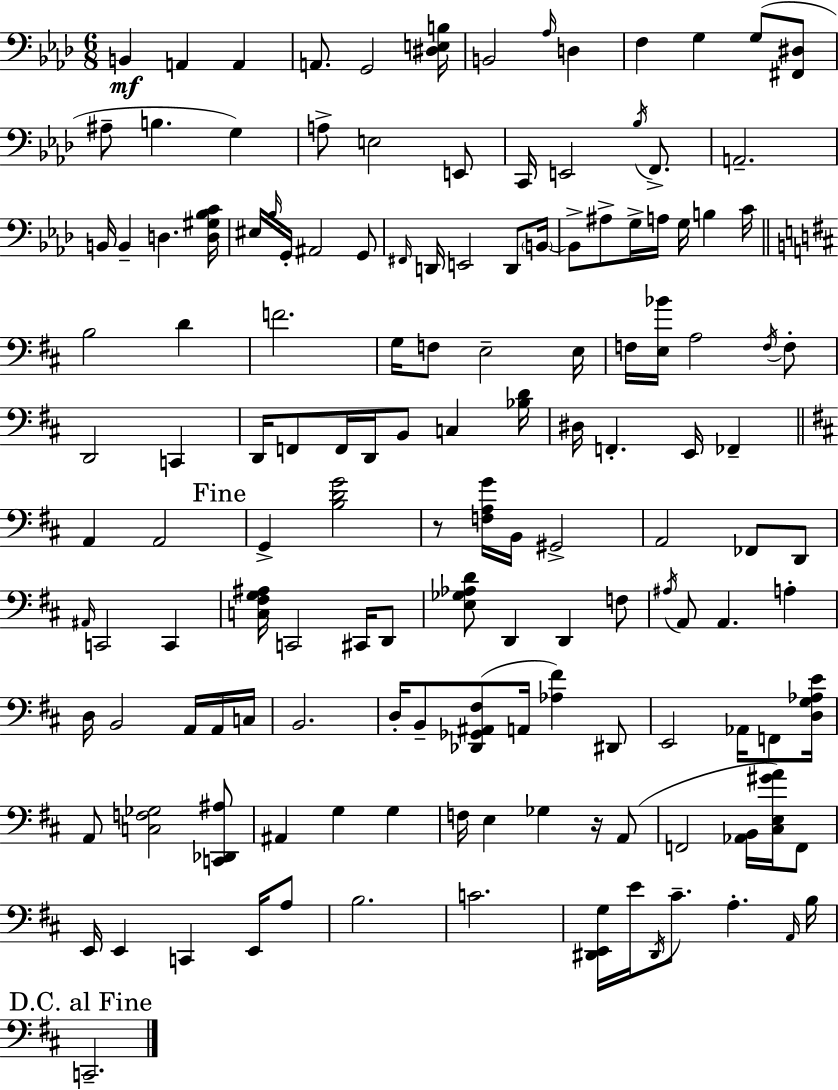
B2/q A2/q A2/q A2/e. G2/h [D#3,E3,B3]/s B2/h {Ab3/s} D3/q F3/q G3/q G3/e [F#2,D#3]/e A#3/e B3/q. G3/q A3/e E3/h E2/e C2/s E2/h {Bb3/s} F2/e. A2/h. B2/s B2/q D3/q. [D3,G#3,Bb3,C4]/s E#3/s {Bb3/s} G2/s A#2/h G2/e {F#2/s} D2/s E2/h D2/e B2/s B2/e A#3/e G3/s A3/s G3/s B3/q C4/s B3/h D4/q F4/h. G3/s F3/e E3/h E3/s F3/s [E3,Bb4]/s A3/h {F3/s} F3/e D2/h C2/q D2/s F2/e F2/s D2/s B2/e C3/q [Bb3,D4]/s D#3/s F2/q. E2/s Fb2/q A2/q A2/h G2/q [B3,D4,G4]/h R/e [F3,A3,G4]/s B2/s G#2/h A2/h Fb2/e D2/e {A#2/s} C2/h C2/q [C3,F#3,G3,A#3]/s C2/h C#2/s D2/e [E3,Gb3,Ab3,D4]/e D2/q D2/q F3/e {A#3/s} A2/e A2/q. A3/q D3/s B2/h A2/s A2/s C3/s B2/h. D3/s B2/e [Db2,Gb2,A#2,F#3]/e A2/s [Ab3,F#4]/q D#2/e E2/h Ab2/s F2/e [D3,G3,Ab3,E4]/s A2/e [C3,F3,Gb3]/h [C2,Db2,A#3]/e A#2/q G3/q G3/q F3/s E3/q Gb3/q R/s A2/e F2/h [Ab2,B2]/s [C#3,E3,G#4,A4]/s F2/e E2/s E2/q C2/q E2/s A3/e B3/h. C4/h. [D#2,E2,G3]/s E4/s {D#2/s} C#4/e. A3/q. {A2/s} B3/s C2/h.